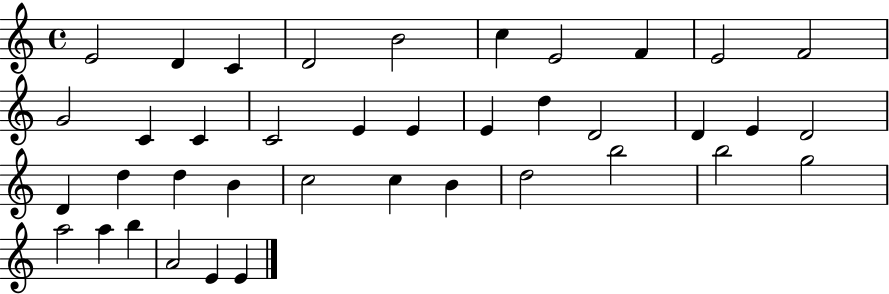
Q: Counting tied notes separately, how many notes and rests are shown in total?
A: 39